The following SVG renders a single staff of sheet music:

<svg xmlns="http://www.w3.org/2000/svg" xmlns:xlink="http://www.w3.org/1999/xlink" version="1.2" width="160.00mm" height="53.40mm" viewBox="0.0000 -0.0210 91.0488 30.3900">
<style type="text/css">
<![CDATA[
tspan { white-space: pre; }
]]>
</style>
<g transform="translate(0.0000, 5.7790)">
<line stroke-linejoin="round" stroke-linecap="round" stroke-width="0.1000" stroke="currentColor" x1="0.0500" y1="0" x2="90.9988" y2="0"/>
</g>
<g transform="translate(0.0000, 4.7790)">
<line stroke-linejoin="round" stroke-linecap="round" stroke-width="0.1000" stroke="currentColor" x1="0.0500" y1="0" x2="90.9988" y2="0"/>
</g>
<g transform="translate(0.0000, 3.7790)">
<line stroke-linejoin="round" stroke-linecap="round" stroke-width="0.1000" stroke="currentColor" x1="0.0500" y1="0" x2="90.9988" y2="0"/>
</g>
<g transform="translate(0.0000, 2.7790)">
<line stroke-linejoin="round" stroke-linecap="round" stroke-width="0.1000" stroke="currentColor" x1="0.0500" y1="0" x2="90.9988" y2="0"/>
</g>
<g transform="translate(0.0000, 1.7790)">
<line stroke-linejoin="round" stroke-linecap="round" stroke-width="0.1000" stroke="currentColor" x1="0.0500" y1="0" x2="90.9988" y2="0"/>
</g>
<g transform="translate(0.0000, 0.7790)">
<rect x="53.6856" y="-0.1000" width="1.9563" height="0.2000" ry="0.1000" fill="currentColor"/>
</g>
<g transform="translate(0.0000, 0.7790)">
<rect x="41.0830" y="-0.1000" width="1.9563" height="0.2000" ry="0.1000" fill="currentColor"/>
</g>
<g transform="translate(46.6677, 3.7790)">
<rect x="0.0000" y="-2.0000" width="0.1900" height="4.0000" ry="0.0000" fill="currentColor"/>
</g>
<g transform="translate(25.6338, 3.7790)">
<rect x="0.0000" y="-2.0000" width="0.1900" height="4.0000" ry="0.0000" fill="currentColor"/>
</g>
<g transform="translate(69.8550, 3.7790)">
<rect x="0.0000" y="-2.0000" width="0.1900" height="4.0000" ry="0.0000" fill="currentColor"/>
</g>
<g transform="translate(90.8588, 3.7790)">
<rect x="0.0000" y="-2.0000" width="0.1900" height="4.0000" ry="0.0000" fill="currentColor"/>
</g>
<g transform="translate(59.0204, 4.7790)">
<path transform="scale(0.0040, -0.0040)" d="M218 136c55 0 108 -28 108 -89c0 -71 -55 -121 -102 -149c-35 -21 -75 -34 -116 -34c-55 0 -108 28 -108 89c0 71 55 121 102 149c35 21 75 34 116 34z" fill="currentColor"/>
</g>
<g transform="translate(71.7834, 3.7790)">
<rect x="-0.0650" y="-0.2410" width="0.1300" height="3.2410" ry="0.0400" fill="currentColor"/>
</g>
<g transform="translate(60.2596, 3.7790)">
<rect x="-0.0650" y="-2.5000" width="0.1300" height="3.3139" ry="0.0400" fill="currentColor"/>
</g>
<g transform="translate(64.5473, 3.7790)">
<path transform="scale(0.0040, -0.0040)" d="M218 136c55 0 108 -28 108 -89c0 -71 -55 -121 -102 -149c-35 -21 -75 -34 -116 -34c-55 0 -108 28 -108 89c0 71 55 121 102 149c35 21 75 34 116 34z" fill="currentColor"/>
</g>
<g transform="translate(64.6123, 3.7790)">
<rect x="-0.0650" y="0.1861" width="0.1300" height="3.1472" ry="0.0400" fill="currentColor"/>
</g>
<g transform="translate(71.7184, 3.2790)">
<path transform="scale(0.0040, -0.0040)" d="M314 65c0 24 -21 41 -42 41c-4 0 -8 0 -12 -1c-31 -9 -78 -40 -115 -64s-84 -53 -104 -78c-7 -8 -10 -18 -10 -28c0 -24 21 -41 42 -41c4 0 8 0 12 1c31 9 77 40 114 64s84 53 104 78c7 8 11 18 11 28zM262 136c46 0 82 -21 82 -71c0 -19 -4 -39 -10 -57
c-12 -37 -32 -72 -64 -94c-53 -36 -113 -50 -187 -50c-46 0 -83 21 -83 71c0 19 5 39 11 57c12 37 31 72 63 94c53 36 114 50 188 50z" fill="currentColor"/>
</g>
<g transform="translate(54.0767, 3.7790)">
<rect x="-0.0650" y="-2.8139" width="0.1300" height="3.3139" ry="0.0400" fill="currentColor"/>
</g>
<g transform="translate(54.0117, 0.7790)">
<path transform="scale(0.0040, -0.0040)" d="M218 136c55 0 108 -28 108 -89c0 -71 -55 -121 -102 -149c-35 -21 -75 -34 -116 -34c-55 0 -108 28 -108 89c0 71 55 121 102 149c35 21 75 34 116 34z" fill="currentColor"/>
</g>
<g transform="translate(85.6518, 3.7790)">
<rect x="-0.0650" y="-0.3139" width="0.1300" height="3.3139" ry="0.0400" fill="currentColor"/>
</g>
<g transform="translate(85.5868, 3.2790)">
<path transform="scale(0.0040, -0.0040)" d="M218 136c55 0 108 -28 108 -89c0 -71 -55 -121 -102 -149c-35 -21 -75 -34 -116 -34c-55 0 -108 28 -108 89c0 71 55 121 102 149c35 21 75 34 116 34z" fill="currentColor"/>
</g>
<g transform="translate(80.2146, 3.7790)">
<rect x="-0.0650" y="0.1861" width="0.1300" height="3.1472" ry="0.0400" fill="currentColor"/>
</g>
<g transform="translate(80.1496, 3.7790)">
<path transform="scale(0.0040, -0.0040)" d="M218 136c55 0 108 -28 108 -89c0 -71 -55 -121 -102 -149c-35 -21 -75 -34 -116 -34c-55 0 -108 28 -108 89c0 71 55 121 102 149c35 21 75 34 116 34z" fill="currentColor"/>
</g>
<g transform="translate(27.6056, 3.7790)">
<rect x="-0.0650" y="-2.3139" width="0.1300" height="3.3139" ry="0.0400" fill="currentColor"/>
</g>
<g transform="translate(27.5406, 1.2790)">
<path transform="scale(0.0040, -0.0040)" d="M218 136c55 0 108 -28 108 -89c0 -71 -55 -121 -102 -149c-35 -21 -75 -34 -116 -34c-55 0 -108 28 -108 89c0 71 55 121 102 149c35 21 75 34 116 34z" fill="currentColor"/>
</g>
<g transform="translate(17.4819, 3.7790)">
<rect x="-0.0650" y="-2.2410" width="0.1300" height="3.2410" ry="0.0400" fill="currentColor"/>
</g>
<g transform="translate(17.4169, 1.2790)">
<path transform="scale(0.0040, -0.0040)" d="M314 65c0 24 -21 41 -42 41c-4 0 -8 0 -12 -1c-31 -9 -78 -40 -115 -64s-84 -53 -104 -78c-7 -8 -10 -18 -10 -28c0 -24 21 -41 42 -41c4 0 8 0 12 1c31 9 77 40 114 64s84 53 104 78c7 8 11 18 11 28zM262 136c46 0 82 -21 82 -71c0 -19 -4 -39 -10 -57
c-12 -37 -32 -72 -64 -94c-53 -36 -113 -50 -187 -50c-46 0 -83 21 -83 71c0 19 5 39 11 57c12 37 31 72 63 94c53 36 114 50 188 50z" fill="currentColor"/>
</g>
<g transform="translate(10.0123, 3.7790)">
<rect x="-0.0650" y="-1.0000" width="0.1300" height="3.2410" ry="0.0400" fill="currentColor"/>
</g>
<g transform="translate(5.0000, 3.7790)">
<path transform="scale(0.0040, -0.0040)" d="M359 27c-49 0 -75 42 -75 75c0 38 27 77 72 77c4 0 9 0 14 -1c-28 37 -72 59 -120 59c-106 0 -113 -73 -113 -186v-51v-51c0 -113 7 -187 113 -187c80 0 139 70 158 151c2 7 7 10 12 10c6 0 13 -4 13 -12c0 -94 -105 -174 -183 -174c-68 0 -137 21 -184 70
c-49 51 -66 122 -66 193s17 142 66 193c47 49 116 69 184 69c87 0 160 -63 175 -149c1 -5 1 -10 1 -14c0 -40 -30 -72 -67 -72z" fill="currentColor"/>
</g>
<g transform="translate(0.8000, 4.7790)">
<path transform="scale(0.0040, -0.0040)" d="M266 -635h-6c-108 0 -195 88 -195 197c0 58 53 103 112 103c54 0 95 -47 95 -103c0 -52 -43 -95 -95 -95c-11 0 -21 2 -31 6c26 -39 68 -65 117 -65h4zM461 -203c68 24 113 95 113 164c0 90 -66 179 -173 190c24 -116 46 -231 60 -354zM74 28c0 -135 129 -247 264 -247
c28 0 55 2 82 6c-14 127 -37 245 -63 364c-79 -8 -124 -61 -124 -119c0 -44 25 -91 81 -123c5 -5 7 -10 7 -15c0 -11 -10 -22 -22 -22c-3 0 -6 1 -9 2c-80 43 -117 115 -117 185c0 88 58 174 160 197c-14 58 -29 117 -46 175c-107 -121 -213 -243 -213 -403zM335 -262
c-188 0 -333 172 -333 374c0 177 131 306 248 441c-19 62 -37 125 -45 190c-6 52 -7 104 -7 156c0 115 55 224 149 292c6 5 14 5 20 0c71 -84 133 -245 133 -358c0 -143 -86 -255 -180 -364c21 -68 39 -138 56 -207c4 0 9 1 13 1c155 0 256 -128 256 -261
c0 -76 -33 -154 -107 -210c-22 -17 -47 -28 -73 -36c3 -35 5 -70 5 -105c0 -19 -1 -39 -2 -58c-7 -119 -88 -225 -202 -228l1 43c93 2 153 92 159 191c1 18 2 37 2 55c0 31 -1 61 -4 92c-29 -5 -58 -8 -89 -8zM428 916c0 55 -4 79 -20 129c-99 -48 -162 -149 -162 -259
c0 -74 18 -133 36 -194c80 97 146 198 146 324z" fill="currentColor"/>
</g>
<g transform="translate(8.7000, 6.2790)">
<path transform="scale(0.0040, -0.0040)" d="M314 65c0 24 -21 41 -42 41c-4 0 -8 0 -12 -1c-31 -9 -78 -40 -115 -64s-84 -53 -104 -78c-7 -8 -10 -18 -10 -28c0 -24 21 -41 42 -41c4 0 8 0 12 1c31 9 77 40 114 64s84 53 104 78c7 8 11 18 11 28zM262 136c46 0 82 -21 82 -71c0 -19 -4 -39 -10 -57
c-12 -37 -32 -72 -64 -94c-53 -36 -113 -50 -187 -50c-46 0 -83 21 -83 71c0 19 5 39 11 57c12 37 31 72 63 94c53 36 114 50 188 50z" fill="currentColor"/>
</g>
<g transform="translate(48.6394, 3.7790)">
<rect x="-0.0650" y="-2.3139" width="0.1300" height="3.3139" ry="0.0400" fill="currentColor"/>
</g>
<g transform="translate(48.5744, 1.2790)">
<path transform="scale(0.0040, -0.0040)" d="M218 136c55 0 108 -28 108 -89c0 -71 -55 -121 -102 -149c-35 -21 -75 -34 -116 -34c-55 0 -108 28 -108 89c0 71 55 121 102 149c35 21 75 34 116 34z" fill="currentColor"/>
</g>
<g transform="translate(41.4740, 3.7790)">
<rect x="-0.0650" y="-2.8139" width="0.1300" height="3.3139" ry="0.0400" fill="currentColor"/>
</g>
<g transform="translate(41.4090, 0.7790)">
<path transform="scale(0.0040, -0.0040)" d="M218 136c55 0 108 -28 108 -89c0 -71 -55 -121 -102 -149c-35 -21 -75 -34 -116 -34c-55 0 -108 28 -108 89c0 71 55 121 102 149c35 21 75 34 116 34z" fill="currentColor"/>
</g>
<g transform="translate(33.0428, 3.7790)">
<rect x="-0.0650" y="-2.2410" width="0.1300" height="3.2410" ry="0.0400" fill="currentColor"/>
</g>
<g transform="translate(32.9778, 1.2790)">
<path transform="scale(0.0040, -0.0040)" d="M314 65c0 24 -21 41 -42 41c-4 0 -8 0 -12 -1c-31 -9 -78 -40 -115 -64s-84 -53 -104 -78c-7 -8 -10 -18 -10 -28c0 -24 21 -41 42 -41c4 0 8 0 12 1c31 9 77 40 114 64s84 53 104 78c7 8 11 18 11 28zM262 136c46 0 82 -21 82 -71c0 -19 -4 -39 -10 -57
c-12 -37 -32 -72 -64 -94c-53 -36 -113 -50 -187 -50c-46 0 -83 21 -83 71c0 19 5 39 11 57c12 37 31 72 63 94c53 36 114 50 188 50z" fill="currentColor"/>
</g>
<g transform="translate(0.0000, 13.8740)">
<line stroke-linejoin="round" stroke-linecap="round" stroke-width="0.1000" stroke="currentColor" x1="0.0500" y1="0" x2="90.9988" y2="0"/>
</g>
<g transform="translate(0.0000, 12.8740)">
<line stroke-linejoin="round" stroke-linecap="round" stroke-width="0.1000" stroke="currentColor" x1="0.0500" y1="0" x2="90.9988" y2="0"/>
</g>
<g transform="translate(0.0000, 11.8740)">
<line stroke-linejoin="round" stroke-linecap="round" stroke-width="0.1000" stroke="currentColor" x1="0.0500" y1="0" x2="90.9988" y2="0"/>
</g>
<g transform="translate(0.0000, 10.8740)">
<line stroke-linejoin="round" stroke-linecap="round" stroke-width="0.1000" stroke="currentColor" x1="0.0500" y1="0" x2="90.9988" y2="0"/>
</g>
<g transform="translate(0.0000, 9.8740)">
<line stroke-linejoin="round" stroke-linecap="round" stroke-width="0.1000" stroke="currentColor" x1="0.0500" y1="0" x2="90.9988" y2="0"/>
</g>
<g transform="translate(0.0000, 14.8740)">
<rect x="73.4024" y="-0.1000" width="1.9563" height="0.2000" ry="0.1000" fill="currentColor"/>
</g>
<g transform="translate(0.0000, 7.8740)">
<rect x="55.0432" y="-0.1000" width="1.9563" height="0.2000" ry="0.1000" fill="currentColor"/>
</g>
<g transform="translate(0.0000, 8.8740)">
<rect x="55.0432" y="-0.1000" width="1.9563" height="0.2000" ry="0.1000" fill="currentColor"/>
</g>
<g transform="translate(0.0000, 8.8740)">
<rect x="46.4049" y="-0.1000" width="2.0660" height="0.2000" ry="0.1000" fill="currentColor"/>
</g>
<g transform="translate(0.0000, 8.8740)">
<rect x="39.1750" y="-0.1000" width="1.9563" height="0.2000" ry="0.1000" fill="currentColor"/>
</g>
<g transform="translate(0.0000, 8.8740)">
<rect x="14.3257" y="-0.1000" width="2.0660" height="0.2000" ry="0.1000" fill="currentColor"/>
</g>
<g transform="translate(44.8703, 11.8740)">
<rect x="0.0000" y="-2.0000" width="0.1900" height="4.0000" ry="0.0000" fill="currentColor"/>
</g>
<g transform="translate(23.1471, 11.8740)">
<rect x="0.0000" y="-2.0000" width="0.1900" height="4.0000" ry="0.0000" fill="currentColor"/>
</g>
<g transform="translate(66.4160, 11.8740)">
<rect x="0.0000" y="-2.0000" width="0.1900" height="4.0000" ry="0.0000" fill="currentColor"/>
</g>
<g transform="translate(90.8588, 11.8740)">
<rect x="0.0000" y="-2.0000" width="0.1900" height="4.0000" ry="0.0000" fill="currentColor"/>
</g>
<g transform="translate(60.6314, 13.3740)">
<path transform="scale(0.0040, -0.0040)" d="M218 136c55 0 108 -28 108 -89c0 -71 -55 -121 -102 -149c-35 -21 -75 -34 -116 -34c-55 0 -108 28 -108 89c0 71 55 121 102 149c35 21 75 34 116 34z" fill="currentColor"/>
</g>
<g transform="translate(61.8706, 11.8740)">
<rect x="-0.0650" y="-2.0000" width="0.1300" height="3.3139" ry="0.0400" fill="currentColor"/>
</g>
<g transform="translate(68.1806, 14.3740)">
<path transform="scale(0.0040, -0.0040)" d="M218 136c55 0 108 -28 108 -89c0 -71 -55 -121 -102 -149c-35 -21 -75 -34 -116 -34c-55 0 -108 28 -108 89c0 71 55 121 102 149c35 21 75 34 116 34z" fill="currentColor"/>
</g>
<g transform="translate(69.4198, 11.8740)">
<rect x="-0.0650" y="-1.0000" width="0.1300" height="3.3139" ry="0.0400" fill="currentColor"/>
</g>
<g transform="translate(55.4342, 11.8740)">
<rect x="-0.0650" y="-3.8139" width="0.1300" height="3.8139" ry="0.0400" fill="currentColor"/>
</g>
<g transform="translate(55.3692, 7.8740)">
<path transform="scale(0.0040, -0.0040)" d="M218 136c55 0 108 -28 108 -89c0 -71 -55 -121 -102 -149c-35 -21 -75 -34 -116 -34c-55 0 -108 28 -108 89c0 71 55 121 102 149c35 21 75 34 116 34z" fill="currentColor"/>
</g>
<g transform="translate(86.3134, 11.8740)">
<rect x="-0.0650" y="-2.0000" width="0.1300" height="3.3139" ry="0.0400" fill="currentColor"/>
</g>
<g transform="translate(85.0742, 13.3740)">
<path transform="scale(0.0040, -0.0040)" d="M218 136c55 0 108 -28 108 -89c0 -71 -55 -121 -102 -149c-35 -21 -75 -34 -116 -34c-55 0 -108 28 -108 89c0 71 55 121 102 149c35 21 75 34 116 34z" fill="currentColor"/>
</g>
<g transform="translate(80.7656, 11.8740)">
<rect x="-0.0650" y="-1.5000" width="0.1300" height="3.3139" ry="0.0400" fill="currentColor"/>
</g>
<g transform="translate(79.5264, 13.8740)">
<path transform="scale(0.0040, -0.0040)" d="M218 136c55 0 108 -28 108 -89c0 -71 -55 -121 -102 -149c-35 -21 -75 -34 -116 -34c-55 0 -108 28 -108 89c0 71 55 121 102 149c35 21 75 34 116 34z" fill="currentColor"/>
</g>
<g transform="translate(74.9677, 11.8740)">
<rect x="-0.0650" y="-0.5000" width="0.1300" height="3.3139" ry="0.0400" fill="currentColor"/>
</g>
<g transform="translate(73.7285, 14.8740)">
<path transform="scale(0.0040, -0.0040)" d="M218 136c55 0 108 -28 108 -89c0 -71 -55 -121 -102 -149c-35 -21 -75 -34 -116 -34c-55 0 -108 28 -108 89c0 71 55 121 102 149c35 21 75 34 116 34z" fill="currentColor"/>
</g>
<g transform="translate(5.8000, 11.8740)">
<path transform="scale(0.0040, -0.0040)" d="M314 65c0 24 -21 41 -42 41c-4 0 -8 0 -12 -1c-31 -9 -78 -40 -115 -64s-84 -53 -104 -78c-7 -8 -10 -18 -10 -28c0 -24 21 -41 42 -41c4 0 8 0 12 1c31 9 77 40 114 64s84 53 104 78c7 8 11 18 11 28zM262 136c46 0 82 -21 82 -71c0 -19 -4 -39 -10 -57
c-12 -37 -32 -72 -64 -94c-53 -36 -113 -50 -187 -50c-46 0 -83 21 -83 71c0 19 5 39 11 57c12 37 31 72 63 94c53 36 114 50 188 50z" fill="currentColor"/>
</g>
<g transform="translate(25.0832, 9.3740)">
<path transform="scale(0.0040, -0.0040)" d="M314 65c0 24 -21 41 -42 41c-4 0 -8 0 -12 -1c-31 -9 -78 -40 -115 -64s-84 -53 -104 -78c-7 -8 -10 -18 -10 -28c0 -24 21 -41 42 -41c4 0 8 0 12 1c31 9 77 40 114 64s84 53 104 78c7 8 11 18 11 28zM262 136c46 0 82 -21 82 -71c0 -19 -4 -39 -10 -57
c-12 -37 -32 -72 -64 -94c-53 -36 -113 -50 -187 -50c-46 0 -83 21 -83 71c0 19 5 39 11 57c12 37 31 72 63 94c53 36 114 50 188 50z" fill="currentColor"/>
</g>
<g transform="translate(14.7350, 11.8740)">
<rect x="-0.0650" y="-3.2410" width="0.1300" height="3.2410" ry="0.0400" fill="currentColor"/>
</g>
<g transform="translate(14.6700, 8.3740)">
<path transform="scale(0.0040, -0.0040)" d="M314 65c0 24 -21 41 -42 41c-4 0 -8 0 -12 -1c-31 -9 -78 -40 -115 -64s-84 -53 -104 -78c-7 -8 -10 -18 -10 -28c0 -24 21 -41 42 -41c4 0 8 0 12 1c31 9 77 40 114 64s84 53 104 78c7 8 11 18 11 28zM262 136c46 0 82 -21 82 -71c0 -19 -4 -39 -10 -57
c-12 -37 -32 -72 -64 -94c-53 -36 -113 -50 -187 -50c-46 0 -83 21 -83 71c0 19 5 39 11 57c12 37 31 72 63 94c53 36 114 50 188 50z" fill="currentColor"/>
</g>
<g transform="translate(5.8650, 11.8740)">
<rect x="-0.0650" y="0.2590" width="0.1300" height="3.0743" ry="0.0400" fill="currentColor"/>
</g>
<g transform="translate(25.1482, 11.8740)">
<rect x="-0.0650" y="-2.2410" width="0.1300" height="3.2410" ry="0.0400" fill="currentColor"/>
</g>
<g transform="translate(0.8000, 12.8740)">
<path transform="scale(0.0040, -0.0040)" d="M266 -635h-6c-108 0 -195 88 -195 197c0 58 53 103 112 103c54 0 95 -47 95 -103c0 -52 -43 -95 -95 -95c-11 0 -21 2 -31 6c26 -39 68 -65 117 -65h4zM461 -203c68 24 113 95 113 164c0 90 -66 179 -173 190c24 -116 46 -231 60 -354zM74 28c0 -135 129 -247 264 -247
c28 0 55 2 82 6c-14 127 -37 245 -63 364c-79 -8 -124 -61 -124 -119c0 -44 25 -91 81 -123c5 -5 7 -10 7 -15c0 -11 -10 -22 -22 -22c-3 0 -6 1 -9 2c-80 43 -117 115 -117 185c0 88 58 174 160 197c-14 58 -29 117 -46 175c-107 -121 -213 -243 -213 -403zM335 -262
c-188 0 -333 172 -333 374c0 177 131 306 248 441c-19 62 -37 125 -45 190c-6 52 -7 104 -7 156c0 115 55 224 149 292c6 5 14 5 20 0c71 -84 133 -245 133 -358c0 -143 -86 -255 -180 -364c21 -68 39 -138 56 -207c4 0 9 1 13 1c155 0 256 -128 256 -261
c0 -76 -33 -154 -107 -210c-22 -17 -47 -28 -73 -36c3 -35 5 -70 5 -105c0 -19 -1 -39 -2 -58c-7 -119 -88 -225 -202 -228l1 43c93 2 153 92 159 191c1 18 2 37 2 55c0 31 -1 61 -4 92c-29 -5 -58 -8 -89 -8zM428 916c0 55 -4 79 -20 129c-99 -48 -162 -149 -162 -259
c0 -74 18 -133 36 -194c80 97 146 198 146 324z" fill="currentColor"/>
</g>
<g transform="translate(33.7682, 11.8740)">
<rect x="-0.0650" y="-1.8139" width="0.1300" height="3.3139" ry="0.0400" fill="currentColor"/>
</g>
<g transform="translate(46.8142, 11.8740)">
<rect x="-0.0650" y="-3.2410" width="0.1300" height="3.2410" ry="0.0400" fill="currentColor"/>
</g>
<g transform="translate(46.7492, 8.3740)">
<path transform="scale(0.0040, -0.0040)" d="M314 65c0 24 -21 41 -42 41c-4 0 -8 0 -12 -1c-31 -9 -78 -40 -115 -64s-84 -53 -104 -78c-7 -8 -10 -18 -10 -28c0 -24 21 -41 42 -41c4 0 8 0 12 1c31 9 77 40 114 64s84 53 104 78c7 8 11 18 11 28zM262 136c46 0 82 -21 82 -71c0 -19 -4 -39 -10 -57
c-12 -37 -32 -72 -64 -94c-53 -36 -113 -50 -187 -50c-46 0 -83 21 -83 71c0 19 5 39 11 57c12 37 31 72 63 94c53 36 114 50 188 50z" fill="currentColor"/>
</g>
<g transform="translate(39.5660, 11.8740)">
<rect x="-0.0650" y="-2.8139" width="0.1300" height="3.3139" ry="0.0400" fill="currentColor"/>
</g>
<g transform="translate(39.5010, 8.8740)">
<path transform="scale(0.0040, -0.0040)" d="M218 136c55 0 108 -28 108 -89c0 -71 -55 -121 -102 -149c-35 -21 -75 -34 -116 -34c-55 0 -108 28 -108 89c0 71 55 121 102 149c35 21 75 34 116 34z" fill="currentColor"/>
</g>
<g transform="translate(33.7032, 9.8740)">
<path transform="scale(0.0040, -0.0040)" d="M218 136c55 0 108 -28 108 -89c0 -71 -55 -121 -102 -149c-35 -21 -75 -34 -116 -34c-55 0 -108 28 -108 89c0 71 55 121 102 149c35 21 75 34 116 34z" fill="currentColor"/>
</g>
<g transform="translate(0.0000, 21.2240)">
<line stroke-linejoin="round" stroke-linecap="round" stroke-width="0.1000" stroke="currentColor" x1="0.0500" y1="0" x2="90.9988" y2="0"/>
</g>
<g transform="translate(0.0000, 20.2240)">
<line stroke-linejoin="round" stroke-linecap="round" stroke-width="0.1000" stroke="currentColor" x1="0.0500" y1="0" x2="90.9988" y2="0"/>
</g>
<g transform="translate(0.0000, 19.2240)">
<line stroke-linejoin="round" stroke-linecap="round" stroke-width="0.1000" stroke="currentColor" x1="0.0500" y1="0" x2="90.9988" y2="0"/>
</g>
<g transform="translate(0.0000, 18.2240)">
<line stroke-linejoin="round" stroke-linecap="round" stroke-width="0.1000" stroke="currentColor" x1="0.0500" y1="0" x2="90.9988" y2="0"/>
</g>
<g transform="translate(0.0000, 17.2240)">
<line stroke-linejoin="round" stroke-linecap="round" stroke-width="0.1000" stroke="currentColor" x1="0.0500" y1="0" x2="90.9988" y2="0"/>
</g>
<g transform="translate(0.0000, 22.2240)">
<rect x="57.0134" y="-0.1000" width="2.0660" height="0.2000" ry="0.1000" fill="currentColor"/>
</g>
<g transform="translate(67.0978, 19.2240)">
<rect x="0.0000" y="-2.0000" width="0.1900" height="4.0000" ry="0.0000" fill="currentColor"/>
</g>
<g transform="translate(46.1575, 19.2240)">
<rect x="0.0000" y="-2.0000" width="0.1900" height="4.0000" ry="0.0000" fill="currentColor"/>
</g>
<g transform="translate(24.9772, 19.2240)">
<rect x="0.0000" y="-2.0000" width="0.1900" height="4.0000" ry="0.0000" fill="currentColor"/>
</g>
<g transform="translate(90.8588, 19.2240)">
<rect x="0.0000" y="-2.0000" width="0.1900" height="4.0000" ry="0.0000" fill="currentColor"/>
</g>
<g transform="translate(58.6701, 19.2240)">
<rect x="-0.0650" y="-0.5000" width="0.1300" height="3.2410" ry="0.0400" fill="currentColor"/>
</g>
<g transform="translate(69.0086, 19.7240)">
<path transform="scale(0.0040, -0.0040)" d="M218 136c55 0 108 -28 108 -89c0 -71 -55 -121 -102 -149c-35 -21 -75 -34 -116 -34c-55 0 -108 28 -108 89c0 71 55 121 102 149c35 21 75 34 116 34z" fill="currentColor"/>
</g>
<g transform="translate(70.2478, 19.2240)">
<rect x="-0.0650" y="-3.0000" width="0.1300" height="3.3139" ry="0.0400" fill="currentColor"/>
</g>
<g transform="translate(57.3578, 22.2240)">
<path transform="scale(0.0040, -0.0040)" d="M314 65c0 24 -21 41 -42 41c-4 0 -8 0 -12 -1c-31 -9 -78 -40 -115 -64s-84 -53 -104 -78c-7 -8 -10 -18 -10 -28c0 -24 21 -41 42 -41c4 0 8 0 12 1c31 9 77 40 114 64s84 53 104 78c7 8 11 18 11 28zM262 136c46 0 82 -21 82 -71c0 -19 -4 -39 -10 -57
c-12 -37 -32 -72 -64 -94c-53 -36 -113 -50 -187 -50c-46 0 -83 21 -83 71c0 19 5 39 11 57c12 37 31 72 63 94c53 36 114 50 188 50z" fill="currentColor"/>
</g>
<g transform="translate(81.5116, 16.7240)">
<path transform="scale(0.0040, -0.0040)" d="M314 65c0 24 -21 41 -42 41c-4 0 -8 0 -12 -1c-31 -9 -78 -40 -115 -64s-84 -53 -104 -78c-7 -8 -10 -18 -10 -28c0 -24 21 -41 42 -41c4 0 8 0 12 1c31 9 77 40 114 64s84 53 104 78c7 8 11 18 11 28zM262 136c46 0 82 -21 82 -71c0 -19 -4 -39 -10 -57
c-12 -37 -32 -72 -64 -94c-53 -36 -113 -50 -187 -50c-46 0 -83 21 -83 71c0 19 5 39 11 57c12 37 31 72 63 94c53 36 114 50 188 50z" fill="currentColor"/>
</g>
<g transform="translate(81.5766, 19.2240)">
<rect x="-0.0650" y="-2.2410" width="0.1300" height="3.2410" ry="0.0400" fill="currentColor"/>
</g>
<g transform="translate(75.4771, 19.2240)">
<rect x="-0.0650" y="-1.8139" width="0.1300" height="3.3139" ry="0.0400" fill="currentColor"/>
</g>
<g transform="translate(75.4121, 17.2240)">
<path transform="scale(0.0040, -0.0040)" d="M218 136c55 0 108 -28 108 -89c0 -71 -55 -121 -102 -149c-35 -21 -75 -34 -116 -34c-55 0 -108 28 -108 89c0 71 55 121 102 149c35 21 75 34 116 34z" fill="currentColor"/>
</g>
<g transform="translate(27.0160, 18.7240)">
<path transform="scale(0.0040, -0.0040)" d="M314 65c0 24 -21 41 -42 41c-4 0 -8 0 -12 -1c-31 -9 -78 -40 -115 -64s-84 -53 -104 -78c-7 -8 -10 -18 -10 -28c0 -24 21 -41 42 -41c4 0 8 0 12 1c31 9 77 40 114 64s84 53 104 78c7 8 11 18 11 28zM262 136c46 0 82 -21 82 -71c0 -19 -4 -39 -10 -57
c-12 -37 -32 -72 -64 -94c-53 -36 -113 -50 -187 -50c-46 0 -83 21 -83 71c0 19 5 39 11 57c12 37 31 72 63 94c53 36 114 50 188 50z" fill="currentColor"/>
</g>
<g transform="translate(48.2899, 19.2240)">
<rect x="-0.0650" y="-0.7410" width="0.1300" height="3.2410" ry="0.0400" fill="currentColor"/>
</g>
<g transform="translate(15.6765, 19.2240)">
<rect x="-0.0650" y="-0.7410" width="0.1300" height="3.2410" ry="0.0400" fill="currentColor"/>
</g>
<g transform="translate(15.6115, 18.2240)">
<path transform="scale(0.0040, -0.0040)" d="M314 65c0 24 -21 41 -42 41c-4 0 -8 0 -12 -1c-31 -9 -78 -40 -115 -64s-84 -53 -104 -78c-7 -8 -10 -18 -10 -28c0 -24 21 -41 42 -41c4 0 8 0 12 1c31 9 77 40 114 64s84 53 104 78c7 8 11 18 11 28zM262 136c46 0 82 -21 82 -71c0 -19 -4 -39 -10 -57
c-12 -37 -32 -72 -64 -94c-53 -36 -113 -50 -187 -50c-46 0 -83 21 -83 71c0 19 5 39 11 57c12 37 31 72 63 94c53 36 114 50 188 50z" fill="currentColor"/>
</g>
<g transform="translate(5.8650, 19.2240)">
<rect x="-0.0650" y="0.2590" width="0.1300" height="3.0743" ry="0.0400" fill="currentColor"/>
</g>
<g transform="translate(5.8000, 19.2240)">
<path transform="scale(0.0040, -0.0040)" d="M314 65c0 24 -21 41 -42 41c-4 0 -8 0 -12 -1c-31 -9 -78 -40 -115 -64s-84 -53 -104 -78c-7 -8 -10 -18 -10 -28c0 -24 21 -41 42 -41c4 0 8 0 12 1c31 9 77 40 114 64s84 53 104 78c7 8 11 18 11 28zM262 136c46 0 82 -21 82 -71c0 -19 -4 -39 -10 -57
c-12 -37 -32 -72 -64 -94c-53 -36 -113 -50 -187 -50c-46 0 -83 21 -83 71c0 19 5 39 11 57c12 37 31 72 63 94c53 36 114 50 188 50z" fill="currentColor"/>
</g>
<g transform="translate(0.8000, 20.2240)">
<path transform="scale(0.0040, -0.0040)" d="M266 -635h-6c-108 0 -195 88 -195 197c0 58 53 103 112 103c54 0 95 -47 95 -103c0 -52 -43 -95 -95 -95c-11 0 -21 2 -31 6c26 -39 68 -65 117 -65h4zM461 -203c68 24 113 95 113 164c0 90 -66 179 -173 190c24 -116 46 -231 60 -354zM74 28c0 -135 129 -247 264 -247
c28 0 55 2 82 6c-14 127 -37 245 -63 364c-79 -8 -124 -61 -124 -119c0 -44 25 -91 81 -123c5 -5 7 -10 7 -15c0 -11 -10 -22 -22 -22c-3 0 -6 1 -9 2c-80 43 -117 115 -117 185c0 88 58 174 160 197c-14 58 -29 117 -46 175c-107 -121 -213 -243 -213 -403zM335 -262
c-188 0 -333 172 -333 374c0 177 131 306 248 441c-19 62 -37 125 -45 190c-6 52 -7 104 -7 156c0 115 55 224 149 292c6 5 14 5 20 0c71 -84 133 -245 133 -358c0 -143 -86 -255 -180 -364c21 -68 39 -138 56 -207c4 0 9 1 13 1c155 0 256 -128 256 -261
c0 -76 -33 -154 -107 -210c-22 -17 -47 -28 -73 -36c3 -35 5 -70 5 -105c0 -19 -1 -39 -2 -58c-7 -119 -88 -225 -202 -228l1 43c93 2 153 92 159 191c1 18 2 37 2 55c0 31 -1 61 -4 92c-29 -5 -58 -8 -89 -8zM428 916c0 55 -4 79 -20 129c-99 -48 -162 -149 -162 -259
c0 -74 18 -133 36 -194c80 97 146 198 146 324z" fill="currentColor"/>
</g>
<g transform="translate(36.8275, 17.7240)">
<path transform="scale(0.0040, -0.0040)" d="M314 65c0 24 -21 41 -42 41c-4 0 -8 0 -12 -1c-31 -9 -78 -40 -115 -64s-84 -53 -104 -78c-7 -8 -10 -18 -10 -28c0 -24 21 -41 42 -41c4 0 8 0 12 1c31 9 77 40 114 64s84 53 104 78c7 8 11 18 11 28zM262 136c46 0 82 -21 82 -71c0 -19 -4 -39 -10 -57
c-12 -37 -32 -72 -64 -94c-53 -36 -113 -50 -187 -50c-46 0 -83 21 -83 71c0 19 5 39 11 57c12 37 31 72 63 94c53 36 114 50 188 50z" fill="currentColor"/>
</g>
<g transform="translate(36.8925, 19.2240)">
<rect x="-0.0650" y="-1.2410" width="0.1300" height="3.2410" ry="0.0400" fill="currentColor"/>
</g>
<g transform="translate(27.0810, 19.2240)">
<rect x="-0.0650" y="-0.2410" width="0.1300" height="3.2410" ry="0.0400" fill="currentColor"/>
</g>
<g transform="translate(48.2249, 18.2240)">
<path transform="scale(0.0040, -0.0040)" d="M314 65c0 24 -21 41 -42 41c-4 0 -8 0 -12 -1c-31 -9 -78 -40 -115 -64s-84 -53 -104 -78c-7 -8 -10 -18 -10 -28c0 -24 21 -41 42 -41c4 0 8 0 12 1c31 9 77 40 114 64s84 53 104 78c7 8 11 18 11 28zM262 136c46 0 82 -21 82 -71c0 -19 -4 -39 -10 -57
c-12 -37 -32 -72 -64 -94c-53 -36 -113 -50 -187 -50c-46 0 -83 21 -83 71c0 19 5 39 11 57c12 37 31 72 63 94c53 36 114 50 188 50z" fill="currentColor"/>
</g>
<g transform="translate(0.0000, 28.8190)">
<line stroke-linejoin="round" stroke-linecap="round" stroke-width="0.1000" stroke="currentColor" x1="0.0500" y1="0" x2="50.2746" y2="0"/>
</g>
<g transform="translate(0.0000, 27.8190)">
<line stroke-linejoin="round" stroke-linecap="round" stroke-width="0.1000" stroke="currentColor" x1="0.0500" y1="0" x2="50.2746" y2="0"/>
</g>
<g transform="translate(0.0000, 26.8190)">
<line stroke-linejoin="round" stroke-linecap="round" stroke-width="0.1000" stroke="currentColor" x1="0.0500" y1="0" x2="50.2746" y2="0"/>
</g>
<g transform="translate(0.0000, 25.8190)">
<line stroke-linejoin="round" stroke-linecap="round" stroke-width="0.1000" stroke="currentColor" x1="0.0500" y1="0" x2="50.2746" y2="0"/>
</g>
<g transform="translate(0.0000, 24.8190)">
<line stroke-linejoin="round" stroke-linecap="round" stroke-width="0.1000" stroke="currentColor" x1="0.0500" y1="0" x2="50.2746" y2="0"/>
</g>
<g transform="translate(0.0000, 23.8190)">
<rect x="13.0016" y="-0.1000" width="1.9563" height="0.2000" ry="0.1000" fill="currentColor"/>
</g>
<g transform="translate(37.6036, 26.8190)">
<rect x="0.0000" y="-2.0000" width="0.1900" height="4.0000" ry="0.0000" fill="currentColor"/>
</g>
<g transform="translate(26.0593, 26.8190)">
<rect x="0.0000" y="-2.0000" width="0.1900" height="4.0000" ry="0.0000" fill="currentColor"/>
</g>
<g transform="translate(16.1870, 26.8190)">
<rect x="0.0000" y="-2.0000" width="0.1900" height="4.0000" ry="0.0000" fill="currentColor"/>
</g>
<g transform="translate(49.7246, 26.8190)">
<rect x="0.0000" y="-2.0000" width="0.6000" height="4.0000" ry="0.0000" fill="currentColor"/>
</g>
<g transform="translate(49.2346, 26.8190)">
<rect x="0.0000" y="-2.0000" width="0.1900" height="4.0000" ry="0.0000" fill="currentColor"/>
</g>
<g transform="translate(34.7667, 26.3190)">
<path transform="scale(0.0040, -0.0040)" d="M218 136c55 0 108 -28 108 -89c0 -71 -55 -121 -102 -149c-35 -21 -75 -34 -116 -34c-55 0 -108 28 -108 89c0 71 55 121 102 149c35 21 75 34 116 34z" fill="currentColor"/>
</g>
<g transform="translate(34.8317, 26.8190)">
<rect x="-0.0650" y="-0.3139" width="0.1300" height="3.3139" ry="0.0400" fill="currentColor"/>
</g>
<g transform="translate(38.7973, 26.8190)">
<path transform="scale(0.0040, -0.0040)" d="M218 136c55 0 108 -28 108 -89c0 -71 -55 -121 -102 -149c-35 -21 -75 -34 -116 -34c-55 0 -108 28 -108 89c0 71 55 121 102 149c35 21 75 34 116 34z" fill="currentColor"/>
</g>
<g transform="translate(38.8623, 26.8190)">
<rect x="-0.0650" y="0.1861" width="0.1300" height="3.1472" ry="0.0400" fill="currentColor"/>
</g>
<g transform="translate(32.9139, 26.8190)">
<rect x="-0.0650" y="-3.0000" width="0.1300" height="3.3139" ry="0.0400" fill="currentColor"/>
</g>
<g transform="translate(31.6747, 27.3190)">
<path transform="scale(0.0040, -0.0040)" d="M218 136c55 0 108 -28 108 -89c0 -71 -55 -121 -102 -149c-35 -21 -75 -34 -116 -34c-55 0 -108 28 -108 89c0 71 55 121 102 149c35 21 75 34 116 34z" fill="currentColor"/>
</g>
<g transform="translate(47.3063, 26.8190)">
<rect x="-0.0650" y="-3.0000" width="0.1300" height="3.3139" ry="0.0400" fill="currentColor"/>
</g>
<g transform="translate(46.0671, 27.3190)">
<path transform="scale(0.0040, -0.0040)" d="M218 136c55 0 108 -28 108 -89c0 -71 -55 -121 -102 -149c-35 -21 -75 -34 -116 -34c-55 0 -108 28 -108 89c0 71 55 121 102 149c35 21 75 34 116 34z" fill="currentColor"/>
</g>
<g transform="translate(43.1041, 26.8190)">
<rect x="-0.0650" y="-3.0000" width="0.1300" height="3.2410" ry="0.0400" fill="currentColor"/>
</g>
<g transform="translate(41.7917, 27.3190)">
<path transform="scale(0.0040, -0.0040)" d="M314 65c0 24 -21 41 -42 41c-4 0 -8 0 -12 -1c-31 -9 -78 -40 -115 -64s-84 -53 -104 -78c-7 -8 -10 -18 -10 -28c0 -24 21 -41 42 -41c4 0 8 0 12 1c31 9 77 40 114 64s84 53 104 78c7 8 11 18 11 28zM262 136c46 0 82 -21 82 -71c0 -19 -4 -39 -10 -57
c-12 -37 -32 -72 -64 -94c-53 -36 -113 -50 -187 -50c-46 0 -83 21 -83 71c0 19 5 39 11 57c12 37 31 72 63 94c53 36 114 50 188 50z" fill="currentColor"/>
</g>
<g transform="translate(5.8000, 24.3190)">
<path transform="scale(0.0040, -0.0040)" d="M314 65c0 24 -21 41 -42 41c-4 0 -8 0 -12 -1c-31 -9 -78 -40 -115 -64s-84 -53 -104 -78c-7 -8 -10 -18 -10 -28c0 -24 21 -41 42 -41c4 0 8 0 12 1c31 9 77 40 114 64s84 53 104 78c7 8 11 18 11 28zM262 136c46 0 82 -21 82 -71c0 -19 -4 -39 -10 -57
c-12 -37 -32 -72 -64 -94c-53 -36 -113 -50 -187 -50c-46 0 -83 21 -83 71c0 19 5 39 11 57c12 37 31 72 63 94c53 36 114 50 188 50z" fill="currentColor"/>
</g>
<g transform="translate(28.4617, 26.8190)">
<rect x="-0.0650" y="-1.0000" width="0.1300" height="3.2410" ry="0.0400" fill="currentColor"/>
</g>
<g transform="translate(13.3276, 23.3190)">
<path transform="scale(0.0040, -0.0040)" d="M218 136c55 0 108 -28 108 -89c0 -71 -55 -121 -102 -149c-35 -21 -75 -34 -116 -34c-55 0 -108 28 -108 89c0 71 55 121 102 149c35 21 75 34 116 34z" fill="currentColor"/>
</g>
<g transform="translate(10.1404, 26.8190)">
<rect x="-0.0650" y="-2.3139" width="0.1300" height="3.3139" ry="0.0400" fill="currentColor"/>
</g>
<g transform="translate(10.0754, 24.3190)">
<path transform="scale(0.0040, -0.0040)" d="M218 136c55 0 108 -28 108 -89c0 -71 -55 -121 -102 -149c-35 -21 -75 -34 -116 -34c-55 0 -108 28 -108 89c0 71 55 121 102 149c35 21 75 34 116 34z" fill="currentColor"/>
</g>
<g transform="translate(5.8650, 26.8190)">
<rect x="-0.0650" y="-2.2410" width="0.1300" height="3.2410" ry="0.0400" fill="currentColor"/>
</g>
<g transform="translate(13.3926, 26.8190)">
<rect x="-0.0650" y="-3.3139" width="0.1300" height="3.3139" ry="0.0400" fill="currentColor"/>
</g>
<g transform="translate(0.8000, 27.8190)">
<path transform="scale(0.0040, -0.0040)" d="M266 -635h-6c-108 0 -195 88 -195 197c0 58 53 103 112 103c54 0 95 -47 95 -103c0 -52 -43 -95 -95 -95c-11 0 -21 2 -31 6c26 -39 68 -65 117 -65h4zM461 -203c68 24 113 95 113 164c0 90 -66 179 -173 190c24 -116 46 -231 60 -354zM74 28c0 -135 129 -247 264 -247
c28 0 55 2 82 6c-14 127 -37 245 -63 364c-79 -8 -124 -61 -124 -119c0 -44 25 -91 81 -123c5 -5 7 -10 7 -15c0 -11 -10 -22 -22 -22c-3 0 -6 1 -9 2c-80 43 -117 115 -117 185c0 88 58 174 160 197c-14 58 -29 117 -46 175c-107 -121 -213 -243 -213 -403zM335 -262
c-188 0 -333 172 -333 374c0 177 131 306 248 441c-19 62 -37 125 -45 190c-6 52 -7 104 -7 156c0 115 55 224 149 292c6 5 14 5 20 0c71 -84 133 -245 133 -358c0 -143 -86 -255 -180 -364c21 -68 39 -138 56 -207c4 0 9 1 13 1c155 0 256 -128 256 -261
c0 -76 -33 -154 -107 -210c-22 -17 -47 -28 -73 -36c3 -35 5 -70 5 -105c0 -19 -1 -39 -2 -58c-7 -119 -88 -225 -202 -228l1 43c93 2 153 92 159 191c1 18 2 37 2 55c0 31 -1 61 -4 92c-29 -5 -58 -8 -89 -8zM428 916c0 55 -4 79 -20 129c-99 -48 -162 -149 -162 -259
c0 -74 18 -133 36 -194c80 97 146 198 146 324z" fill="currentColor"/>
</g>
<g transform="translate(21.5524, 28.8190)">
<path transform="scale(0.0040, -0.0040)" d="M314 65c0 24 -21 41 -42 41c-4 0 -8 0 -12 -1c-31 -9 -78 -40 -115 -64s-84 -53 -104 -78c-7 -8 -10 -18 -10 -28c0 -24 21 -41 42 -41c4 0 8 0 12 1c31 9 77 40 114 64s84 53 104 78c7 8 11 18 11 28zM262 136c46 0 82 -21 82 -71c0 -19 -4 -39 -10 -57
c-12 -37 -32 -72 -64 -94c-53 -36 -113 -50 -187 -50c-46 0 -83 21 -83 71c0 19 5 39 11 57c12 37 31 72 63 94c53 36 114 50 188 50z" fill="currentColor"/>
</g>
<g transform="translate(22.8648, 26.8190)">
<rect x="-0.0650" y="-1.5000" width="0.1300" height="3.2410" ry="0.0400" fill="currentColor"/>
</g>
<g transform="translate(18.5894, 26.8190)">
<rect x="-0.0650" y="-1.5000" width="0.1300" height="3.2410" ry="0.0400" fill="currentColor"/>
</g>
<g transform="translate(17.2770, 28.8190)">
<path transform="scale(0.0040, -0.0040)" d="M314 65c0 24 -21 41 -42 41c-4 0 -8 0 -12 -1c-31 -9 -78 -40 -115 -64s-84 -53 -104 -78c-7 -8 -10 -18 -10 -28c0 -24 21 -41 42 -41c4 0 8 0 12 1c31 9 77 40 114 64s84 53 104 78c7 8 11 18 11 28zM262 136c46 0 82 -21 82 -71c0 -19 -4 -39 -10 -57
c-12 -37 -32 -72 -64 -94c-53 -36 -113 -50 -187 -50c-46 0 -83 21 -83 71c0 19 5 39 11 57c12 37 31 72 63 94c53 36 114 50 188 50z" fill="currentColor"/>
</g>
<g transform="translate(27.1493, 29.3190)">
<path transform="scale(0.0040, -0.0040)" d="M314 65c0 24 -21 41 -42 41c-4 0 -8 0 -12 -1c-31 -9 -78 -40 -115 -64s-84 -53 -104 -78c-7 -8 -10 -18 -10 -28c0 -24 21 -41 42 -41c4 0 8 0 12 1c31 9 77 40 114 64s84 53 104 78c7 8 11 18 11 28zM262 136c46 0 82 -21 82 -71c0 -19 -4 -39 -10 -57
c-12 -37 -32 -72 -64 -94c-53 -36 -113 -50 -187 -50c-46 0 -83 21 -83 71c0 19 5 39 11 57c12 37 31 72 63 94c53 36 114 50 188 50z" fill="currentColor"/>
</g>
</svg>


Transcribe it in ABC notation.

X:1
T:
M:C
L:1/8
K:C
D4 g4 | g2 g4 a2 | g2 a2 G2 B2 | c4 B2 c2 |
B4 b4 | g4 f2 a2 | b4 c'2 F2 | D2 C2 E2 F2 |
B4 d4 | c4 e4 | d4 C4 | A2 f2 g4 |
g4 g2 b2 | E4 E4 | D4 A2 c2 | B2 A4 A2 |]